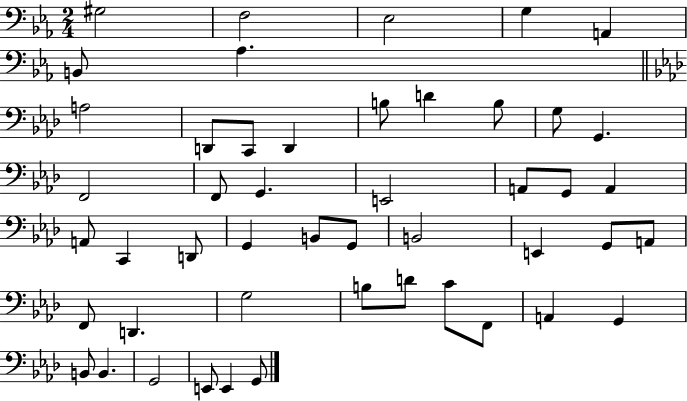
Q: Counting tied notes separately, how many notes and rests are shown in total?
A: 48